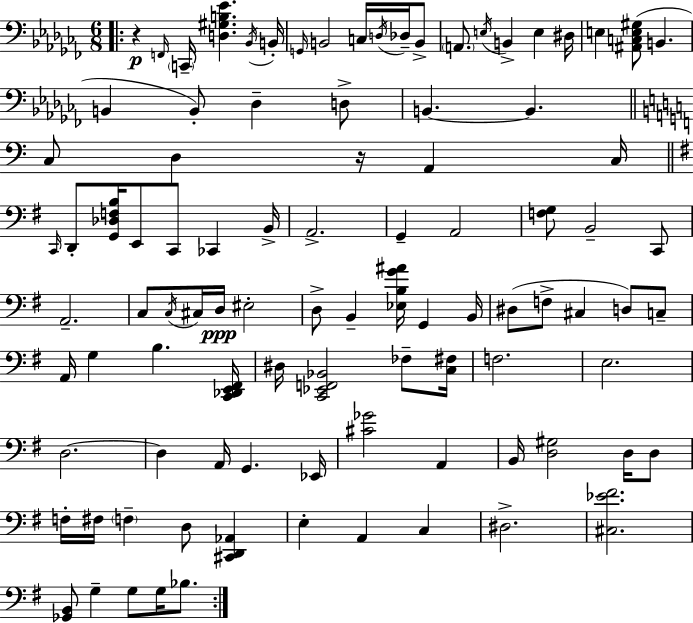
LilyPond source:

{
  \clef bass
  \numericTimeSignature
  \time 6/8
  \key aes \minor
  \repeat volta 2 { \bar ".|:" r4\p \grace { f,16 } \parenthesize c,16-- <d gis b ees'>4. \acciaccatura { bes,16 } b,16-. | \grace { g,16 } b,2 c16 \acciaccatura { d16 } des16-- b,8-> | \parenthesize a,8. \acciaccatura { e16 } b,4-> e4 dis16 | e4 <ais, c e gis>8( b,4. | \break b,4 b,8-.) des4-- d8-> | b,4.~ b,4. | \bar "||" \break \key c \major c8 d4 r16 a,4 c16 | \bar "||" \break \key g \major \grace { c,16 } d,8-. <g, des f b>16 e,8 c,8 ces,4 b,16-> | a,2.-> | g,4-- a,2 | <f g>8 b,2-- c,8 | \break a,2.-- | c8 \acciaccatura { c16 } cis16 d16\ppp eis2-. | d8-> b,4-- <ees b g' ais'>16 g,4 b,16 | dis8( f8-> cis4 d8) c8-- | \break a,16 g4 b4. <c, des, e, fis,>16 | dis16 <c, ees, f, bes,>2 fes8-- <c fis>16 | f2. | e2. | \break d2.~ | d4 a,16 g,4. ees,16 | <cis' ges'>2 a,4 | b,16 <d gis>2 d16 d8 | \break f16-. fis16 \parenthesize f4-- d8 <cis, d, aes,>4 | e4-. a,4 c4 | dis2.-> | <cis ees' fis'>2. | \break <ges, b,>8 g4-- g8 g16 bes8. | }
}